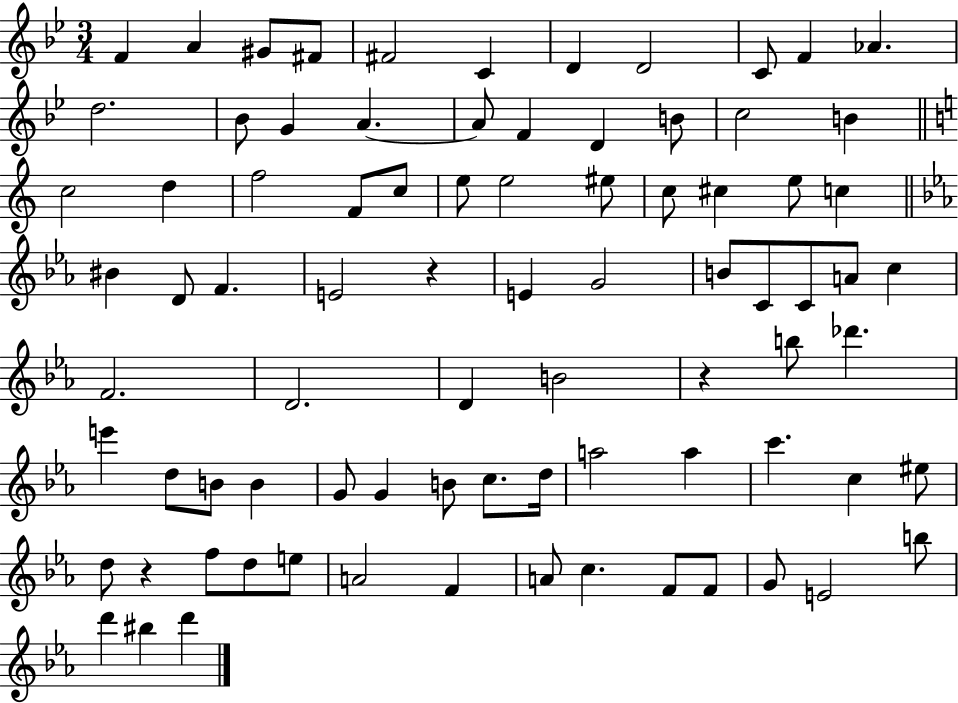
{
  \clef treble
  \numericTimeSignature
  \time 3/4
  \key bes \major
  f'4 a'4 gis'8 fis'8 | fis'2 c'4 | d'4 d'2 | c'8 f'4 aes'4. | \break d''2. | bes'8 g'4 a'4.~ | a'8 f'4 d'4 b'8 | c''2 b'4 | \break \bar "||" \break \key a \minor c''2 d''4 | f''2 f'8 c''8 | e''8 e''2 eis''8 | c''8 cis''4 e''8 c''4 | \break \bar "||" \break \key c \minor bis'4 d'8 f'4. | e'2 r4 | e'4 g'2 | b'8 c'8 c'8 a'8 c''4 | \break f'2. | d'2. | d'4 b'2 | r4 b''8 des'''4. | \break e'''4 d''8 b'8 b'4 | g'8 g'4 b'8 c''8. d''16 | a''2 a''4 | c'''4. c''4 eis''8 | \break d''8 r4 f''8 d''8 e''8 | a'2 f'4 | a'8 c''4. f'8 f'8 | g'8 e'2 b''8 | \break d'''4 bis''4 d'''4 | \bar "|."
}